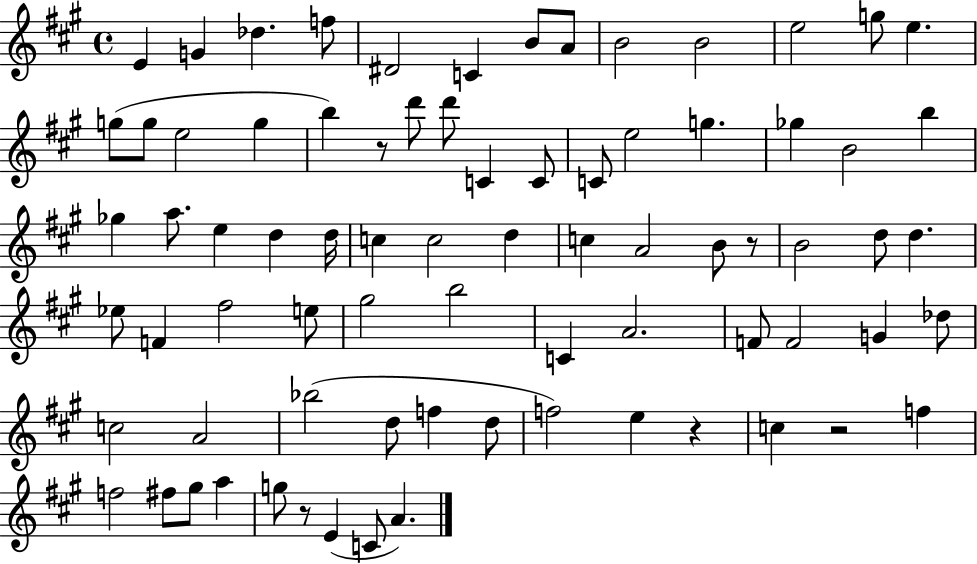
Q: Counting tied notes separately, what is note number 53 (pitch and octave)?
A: G4